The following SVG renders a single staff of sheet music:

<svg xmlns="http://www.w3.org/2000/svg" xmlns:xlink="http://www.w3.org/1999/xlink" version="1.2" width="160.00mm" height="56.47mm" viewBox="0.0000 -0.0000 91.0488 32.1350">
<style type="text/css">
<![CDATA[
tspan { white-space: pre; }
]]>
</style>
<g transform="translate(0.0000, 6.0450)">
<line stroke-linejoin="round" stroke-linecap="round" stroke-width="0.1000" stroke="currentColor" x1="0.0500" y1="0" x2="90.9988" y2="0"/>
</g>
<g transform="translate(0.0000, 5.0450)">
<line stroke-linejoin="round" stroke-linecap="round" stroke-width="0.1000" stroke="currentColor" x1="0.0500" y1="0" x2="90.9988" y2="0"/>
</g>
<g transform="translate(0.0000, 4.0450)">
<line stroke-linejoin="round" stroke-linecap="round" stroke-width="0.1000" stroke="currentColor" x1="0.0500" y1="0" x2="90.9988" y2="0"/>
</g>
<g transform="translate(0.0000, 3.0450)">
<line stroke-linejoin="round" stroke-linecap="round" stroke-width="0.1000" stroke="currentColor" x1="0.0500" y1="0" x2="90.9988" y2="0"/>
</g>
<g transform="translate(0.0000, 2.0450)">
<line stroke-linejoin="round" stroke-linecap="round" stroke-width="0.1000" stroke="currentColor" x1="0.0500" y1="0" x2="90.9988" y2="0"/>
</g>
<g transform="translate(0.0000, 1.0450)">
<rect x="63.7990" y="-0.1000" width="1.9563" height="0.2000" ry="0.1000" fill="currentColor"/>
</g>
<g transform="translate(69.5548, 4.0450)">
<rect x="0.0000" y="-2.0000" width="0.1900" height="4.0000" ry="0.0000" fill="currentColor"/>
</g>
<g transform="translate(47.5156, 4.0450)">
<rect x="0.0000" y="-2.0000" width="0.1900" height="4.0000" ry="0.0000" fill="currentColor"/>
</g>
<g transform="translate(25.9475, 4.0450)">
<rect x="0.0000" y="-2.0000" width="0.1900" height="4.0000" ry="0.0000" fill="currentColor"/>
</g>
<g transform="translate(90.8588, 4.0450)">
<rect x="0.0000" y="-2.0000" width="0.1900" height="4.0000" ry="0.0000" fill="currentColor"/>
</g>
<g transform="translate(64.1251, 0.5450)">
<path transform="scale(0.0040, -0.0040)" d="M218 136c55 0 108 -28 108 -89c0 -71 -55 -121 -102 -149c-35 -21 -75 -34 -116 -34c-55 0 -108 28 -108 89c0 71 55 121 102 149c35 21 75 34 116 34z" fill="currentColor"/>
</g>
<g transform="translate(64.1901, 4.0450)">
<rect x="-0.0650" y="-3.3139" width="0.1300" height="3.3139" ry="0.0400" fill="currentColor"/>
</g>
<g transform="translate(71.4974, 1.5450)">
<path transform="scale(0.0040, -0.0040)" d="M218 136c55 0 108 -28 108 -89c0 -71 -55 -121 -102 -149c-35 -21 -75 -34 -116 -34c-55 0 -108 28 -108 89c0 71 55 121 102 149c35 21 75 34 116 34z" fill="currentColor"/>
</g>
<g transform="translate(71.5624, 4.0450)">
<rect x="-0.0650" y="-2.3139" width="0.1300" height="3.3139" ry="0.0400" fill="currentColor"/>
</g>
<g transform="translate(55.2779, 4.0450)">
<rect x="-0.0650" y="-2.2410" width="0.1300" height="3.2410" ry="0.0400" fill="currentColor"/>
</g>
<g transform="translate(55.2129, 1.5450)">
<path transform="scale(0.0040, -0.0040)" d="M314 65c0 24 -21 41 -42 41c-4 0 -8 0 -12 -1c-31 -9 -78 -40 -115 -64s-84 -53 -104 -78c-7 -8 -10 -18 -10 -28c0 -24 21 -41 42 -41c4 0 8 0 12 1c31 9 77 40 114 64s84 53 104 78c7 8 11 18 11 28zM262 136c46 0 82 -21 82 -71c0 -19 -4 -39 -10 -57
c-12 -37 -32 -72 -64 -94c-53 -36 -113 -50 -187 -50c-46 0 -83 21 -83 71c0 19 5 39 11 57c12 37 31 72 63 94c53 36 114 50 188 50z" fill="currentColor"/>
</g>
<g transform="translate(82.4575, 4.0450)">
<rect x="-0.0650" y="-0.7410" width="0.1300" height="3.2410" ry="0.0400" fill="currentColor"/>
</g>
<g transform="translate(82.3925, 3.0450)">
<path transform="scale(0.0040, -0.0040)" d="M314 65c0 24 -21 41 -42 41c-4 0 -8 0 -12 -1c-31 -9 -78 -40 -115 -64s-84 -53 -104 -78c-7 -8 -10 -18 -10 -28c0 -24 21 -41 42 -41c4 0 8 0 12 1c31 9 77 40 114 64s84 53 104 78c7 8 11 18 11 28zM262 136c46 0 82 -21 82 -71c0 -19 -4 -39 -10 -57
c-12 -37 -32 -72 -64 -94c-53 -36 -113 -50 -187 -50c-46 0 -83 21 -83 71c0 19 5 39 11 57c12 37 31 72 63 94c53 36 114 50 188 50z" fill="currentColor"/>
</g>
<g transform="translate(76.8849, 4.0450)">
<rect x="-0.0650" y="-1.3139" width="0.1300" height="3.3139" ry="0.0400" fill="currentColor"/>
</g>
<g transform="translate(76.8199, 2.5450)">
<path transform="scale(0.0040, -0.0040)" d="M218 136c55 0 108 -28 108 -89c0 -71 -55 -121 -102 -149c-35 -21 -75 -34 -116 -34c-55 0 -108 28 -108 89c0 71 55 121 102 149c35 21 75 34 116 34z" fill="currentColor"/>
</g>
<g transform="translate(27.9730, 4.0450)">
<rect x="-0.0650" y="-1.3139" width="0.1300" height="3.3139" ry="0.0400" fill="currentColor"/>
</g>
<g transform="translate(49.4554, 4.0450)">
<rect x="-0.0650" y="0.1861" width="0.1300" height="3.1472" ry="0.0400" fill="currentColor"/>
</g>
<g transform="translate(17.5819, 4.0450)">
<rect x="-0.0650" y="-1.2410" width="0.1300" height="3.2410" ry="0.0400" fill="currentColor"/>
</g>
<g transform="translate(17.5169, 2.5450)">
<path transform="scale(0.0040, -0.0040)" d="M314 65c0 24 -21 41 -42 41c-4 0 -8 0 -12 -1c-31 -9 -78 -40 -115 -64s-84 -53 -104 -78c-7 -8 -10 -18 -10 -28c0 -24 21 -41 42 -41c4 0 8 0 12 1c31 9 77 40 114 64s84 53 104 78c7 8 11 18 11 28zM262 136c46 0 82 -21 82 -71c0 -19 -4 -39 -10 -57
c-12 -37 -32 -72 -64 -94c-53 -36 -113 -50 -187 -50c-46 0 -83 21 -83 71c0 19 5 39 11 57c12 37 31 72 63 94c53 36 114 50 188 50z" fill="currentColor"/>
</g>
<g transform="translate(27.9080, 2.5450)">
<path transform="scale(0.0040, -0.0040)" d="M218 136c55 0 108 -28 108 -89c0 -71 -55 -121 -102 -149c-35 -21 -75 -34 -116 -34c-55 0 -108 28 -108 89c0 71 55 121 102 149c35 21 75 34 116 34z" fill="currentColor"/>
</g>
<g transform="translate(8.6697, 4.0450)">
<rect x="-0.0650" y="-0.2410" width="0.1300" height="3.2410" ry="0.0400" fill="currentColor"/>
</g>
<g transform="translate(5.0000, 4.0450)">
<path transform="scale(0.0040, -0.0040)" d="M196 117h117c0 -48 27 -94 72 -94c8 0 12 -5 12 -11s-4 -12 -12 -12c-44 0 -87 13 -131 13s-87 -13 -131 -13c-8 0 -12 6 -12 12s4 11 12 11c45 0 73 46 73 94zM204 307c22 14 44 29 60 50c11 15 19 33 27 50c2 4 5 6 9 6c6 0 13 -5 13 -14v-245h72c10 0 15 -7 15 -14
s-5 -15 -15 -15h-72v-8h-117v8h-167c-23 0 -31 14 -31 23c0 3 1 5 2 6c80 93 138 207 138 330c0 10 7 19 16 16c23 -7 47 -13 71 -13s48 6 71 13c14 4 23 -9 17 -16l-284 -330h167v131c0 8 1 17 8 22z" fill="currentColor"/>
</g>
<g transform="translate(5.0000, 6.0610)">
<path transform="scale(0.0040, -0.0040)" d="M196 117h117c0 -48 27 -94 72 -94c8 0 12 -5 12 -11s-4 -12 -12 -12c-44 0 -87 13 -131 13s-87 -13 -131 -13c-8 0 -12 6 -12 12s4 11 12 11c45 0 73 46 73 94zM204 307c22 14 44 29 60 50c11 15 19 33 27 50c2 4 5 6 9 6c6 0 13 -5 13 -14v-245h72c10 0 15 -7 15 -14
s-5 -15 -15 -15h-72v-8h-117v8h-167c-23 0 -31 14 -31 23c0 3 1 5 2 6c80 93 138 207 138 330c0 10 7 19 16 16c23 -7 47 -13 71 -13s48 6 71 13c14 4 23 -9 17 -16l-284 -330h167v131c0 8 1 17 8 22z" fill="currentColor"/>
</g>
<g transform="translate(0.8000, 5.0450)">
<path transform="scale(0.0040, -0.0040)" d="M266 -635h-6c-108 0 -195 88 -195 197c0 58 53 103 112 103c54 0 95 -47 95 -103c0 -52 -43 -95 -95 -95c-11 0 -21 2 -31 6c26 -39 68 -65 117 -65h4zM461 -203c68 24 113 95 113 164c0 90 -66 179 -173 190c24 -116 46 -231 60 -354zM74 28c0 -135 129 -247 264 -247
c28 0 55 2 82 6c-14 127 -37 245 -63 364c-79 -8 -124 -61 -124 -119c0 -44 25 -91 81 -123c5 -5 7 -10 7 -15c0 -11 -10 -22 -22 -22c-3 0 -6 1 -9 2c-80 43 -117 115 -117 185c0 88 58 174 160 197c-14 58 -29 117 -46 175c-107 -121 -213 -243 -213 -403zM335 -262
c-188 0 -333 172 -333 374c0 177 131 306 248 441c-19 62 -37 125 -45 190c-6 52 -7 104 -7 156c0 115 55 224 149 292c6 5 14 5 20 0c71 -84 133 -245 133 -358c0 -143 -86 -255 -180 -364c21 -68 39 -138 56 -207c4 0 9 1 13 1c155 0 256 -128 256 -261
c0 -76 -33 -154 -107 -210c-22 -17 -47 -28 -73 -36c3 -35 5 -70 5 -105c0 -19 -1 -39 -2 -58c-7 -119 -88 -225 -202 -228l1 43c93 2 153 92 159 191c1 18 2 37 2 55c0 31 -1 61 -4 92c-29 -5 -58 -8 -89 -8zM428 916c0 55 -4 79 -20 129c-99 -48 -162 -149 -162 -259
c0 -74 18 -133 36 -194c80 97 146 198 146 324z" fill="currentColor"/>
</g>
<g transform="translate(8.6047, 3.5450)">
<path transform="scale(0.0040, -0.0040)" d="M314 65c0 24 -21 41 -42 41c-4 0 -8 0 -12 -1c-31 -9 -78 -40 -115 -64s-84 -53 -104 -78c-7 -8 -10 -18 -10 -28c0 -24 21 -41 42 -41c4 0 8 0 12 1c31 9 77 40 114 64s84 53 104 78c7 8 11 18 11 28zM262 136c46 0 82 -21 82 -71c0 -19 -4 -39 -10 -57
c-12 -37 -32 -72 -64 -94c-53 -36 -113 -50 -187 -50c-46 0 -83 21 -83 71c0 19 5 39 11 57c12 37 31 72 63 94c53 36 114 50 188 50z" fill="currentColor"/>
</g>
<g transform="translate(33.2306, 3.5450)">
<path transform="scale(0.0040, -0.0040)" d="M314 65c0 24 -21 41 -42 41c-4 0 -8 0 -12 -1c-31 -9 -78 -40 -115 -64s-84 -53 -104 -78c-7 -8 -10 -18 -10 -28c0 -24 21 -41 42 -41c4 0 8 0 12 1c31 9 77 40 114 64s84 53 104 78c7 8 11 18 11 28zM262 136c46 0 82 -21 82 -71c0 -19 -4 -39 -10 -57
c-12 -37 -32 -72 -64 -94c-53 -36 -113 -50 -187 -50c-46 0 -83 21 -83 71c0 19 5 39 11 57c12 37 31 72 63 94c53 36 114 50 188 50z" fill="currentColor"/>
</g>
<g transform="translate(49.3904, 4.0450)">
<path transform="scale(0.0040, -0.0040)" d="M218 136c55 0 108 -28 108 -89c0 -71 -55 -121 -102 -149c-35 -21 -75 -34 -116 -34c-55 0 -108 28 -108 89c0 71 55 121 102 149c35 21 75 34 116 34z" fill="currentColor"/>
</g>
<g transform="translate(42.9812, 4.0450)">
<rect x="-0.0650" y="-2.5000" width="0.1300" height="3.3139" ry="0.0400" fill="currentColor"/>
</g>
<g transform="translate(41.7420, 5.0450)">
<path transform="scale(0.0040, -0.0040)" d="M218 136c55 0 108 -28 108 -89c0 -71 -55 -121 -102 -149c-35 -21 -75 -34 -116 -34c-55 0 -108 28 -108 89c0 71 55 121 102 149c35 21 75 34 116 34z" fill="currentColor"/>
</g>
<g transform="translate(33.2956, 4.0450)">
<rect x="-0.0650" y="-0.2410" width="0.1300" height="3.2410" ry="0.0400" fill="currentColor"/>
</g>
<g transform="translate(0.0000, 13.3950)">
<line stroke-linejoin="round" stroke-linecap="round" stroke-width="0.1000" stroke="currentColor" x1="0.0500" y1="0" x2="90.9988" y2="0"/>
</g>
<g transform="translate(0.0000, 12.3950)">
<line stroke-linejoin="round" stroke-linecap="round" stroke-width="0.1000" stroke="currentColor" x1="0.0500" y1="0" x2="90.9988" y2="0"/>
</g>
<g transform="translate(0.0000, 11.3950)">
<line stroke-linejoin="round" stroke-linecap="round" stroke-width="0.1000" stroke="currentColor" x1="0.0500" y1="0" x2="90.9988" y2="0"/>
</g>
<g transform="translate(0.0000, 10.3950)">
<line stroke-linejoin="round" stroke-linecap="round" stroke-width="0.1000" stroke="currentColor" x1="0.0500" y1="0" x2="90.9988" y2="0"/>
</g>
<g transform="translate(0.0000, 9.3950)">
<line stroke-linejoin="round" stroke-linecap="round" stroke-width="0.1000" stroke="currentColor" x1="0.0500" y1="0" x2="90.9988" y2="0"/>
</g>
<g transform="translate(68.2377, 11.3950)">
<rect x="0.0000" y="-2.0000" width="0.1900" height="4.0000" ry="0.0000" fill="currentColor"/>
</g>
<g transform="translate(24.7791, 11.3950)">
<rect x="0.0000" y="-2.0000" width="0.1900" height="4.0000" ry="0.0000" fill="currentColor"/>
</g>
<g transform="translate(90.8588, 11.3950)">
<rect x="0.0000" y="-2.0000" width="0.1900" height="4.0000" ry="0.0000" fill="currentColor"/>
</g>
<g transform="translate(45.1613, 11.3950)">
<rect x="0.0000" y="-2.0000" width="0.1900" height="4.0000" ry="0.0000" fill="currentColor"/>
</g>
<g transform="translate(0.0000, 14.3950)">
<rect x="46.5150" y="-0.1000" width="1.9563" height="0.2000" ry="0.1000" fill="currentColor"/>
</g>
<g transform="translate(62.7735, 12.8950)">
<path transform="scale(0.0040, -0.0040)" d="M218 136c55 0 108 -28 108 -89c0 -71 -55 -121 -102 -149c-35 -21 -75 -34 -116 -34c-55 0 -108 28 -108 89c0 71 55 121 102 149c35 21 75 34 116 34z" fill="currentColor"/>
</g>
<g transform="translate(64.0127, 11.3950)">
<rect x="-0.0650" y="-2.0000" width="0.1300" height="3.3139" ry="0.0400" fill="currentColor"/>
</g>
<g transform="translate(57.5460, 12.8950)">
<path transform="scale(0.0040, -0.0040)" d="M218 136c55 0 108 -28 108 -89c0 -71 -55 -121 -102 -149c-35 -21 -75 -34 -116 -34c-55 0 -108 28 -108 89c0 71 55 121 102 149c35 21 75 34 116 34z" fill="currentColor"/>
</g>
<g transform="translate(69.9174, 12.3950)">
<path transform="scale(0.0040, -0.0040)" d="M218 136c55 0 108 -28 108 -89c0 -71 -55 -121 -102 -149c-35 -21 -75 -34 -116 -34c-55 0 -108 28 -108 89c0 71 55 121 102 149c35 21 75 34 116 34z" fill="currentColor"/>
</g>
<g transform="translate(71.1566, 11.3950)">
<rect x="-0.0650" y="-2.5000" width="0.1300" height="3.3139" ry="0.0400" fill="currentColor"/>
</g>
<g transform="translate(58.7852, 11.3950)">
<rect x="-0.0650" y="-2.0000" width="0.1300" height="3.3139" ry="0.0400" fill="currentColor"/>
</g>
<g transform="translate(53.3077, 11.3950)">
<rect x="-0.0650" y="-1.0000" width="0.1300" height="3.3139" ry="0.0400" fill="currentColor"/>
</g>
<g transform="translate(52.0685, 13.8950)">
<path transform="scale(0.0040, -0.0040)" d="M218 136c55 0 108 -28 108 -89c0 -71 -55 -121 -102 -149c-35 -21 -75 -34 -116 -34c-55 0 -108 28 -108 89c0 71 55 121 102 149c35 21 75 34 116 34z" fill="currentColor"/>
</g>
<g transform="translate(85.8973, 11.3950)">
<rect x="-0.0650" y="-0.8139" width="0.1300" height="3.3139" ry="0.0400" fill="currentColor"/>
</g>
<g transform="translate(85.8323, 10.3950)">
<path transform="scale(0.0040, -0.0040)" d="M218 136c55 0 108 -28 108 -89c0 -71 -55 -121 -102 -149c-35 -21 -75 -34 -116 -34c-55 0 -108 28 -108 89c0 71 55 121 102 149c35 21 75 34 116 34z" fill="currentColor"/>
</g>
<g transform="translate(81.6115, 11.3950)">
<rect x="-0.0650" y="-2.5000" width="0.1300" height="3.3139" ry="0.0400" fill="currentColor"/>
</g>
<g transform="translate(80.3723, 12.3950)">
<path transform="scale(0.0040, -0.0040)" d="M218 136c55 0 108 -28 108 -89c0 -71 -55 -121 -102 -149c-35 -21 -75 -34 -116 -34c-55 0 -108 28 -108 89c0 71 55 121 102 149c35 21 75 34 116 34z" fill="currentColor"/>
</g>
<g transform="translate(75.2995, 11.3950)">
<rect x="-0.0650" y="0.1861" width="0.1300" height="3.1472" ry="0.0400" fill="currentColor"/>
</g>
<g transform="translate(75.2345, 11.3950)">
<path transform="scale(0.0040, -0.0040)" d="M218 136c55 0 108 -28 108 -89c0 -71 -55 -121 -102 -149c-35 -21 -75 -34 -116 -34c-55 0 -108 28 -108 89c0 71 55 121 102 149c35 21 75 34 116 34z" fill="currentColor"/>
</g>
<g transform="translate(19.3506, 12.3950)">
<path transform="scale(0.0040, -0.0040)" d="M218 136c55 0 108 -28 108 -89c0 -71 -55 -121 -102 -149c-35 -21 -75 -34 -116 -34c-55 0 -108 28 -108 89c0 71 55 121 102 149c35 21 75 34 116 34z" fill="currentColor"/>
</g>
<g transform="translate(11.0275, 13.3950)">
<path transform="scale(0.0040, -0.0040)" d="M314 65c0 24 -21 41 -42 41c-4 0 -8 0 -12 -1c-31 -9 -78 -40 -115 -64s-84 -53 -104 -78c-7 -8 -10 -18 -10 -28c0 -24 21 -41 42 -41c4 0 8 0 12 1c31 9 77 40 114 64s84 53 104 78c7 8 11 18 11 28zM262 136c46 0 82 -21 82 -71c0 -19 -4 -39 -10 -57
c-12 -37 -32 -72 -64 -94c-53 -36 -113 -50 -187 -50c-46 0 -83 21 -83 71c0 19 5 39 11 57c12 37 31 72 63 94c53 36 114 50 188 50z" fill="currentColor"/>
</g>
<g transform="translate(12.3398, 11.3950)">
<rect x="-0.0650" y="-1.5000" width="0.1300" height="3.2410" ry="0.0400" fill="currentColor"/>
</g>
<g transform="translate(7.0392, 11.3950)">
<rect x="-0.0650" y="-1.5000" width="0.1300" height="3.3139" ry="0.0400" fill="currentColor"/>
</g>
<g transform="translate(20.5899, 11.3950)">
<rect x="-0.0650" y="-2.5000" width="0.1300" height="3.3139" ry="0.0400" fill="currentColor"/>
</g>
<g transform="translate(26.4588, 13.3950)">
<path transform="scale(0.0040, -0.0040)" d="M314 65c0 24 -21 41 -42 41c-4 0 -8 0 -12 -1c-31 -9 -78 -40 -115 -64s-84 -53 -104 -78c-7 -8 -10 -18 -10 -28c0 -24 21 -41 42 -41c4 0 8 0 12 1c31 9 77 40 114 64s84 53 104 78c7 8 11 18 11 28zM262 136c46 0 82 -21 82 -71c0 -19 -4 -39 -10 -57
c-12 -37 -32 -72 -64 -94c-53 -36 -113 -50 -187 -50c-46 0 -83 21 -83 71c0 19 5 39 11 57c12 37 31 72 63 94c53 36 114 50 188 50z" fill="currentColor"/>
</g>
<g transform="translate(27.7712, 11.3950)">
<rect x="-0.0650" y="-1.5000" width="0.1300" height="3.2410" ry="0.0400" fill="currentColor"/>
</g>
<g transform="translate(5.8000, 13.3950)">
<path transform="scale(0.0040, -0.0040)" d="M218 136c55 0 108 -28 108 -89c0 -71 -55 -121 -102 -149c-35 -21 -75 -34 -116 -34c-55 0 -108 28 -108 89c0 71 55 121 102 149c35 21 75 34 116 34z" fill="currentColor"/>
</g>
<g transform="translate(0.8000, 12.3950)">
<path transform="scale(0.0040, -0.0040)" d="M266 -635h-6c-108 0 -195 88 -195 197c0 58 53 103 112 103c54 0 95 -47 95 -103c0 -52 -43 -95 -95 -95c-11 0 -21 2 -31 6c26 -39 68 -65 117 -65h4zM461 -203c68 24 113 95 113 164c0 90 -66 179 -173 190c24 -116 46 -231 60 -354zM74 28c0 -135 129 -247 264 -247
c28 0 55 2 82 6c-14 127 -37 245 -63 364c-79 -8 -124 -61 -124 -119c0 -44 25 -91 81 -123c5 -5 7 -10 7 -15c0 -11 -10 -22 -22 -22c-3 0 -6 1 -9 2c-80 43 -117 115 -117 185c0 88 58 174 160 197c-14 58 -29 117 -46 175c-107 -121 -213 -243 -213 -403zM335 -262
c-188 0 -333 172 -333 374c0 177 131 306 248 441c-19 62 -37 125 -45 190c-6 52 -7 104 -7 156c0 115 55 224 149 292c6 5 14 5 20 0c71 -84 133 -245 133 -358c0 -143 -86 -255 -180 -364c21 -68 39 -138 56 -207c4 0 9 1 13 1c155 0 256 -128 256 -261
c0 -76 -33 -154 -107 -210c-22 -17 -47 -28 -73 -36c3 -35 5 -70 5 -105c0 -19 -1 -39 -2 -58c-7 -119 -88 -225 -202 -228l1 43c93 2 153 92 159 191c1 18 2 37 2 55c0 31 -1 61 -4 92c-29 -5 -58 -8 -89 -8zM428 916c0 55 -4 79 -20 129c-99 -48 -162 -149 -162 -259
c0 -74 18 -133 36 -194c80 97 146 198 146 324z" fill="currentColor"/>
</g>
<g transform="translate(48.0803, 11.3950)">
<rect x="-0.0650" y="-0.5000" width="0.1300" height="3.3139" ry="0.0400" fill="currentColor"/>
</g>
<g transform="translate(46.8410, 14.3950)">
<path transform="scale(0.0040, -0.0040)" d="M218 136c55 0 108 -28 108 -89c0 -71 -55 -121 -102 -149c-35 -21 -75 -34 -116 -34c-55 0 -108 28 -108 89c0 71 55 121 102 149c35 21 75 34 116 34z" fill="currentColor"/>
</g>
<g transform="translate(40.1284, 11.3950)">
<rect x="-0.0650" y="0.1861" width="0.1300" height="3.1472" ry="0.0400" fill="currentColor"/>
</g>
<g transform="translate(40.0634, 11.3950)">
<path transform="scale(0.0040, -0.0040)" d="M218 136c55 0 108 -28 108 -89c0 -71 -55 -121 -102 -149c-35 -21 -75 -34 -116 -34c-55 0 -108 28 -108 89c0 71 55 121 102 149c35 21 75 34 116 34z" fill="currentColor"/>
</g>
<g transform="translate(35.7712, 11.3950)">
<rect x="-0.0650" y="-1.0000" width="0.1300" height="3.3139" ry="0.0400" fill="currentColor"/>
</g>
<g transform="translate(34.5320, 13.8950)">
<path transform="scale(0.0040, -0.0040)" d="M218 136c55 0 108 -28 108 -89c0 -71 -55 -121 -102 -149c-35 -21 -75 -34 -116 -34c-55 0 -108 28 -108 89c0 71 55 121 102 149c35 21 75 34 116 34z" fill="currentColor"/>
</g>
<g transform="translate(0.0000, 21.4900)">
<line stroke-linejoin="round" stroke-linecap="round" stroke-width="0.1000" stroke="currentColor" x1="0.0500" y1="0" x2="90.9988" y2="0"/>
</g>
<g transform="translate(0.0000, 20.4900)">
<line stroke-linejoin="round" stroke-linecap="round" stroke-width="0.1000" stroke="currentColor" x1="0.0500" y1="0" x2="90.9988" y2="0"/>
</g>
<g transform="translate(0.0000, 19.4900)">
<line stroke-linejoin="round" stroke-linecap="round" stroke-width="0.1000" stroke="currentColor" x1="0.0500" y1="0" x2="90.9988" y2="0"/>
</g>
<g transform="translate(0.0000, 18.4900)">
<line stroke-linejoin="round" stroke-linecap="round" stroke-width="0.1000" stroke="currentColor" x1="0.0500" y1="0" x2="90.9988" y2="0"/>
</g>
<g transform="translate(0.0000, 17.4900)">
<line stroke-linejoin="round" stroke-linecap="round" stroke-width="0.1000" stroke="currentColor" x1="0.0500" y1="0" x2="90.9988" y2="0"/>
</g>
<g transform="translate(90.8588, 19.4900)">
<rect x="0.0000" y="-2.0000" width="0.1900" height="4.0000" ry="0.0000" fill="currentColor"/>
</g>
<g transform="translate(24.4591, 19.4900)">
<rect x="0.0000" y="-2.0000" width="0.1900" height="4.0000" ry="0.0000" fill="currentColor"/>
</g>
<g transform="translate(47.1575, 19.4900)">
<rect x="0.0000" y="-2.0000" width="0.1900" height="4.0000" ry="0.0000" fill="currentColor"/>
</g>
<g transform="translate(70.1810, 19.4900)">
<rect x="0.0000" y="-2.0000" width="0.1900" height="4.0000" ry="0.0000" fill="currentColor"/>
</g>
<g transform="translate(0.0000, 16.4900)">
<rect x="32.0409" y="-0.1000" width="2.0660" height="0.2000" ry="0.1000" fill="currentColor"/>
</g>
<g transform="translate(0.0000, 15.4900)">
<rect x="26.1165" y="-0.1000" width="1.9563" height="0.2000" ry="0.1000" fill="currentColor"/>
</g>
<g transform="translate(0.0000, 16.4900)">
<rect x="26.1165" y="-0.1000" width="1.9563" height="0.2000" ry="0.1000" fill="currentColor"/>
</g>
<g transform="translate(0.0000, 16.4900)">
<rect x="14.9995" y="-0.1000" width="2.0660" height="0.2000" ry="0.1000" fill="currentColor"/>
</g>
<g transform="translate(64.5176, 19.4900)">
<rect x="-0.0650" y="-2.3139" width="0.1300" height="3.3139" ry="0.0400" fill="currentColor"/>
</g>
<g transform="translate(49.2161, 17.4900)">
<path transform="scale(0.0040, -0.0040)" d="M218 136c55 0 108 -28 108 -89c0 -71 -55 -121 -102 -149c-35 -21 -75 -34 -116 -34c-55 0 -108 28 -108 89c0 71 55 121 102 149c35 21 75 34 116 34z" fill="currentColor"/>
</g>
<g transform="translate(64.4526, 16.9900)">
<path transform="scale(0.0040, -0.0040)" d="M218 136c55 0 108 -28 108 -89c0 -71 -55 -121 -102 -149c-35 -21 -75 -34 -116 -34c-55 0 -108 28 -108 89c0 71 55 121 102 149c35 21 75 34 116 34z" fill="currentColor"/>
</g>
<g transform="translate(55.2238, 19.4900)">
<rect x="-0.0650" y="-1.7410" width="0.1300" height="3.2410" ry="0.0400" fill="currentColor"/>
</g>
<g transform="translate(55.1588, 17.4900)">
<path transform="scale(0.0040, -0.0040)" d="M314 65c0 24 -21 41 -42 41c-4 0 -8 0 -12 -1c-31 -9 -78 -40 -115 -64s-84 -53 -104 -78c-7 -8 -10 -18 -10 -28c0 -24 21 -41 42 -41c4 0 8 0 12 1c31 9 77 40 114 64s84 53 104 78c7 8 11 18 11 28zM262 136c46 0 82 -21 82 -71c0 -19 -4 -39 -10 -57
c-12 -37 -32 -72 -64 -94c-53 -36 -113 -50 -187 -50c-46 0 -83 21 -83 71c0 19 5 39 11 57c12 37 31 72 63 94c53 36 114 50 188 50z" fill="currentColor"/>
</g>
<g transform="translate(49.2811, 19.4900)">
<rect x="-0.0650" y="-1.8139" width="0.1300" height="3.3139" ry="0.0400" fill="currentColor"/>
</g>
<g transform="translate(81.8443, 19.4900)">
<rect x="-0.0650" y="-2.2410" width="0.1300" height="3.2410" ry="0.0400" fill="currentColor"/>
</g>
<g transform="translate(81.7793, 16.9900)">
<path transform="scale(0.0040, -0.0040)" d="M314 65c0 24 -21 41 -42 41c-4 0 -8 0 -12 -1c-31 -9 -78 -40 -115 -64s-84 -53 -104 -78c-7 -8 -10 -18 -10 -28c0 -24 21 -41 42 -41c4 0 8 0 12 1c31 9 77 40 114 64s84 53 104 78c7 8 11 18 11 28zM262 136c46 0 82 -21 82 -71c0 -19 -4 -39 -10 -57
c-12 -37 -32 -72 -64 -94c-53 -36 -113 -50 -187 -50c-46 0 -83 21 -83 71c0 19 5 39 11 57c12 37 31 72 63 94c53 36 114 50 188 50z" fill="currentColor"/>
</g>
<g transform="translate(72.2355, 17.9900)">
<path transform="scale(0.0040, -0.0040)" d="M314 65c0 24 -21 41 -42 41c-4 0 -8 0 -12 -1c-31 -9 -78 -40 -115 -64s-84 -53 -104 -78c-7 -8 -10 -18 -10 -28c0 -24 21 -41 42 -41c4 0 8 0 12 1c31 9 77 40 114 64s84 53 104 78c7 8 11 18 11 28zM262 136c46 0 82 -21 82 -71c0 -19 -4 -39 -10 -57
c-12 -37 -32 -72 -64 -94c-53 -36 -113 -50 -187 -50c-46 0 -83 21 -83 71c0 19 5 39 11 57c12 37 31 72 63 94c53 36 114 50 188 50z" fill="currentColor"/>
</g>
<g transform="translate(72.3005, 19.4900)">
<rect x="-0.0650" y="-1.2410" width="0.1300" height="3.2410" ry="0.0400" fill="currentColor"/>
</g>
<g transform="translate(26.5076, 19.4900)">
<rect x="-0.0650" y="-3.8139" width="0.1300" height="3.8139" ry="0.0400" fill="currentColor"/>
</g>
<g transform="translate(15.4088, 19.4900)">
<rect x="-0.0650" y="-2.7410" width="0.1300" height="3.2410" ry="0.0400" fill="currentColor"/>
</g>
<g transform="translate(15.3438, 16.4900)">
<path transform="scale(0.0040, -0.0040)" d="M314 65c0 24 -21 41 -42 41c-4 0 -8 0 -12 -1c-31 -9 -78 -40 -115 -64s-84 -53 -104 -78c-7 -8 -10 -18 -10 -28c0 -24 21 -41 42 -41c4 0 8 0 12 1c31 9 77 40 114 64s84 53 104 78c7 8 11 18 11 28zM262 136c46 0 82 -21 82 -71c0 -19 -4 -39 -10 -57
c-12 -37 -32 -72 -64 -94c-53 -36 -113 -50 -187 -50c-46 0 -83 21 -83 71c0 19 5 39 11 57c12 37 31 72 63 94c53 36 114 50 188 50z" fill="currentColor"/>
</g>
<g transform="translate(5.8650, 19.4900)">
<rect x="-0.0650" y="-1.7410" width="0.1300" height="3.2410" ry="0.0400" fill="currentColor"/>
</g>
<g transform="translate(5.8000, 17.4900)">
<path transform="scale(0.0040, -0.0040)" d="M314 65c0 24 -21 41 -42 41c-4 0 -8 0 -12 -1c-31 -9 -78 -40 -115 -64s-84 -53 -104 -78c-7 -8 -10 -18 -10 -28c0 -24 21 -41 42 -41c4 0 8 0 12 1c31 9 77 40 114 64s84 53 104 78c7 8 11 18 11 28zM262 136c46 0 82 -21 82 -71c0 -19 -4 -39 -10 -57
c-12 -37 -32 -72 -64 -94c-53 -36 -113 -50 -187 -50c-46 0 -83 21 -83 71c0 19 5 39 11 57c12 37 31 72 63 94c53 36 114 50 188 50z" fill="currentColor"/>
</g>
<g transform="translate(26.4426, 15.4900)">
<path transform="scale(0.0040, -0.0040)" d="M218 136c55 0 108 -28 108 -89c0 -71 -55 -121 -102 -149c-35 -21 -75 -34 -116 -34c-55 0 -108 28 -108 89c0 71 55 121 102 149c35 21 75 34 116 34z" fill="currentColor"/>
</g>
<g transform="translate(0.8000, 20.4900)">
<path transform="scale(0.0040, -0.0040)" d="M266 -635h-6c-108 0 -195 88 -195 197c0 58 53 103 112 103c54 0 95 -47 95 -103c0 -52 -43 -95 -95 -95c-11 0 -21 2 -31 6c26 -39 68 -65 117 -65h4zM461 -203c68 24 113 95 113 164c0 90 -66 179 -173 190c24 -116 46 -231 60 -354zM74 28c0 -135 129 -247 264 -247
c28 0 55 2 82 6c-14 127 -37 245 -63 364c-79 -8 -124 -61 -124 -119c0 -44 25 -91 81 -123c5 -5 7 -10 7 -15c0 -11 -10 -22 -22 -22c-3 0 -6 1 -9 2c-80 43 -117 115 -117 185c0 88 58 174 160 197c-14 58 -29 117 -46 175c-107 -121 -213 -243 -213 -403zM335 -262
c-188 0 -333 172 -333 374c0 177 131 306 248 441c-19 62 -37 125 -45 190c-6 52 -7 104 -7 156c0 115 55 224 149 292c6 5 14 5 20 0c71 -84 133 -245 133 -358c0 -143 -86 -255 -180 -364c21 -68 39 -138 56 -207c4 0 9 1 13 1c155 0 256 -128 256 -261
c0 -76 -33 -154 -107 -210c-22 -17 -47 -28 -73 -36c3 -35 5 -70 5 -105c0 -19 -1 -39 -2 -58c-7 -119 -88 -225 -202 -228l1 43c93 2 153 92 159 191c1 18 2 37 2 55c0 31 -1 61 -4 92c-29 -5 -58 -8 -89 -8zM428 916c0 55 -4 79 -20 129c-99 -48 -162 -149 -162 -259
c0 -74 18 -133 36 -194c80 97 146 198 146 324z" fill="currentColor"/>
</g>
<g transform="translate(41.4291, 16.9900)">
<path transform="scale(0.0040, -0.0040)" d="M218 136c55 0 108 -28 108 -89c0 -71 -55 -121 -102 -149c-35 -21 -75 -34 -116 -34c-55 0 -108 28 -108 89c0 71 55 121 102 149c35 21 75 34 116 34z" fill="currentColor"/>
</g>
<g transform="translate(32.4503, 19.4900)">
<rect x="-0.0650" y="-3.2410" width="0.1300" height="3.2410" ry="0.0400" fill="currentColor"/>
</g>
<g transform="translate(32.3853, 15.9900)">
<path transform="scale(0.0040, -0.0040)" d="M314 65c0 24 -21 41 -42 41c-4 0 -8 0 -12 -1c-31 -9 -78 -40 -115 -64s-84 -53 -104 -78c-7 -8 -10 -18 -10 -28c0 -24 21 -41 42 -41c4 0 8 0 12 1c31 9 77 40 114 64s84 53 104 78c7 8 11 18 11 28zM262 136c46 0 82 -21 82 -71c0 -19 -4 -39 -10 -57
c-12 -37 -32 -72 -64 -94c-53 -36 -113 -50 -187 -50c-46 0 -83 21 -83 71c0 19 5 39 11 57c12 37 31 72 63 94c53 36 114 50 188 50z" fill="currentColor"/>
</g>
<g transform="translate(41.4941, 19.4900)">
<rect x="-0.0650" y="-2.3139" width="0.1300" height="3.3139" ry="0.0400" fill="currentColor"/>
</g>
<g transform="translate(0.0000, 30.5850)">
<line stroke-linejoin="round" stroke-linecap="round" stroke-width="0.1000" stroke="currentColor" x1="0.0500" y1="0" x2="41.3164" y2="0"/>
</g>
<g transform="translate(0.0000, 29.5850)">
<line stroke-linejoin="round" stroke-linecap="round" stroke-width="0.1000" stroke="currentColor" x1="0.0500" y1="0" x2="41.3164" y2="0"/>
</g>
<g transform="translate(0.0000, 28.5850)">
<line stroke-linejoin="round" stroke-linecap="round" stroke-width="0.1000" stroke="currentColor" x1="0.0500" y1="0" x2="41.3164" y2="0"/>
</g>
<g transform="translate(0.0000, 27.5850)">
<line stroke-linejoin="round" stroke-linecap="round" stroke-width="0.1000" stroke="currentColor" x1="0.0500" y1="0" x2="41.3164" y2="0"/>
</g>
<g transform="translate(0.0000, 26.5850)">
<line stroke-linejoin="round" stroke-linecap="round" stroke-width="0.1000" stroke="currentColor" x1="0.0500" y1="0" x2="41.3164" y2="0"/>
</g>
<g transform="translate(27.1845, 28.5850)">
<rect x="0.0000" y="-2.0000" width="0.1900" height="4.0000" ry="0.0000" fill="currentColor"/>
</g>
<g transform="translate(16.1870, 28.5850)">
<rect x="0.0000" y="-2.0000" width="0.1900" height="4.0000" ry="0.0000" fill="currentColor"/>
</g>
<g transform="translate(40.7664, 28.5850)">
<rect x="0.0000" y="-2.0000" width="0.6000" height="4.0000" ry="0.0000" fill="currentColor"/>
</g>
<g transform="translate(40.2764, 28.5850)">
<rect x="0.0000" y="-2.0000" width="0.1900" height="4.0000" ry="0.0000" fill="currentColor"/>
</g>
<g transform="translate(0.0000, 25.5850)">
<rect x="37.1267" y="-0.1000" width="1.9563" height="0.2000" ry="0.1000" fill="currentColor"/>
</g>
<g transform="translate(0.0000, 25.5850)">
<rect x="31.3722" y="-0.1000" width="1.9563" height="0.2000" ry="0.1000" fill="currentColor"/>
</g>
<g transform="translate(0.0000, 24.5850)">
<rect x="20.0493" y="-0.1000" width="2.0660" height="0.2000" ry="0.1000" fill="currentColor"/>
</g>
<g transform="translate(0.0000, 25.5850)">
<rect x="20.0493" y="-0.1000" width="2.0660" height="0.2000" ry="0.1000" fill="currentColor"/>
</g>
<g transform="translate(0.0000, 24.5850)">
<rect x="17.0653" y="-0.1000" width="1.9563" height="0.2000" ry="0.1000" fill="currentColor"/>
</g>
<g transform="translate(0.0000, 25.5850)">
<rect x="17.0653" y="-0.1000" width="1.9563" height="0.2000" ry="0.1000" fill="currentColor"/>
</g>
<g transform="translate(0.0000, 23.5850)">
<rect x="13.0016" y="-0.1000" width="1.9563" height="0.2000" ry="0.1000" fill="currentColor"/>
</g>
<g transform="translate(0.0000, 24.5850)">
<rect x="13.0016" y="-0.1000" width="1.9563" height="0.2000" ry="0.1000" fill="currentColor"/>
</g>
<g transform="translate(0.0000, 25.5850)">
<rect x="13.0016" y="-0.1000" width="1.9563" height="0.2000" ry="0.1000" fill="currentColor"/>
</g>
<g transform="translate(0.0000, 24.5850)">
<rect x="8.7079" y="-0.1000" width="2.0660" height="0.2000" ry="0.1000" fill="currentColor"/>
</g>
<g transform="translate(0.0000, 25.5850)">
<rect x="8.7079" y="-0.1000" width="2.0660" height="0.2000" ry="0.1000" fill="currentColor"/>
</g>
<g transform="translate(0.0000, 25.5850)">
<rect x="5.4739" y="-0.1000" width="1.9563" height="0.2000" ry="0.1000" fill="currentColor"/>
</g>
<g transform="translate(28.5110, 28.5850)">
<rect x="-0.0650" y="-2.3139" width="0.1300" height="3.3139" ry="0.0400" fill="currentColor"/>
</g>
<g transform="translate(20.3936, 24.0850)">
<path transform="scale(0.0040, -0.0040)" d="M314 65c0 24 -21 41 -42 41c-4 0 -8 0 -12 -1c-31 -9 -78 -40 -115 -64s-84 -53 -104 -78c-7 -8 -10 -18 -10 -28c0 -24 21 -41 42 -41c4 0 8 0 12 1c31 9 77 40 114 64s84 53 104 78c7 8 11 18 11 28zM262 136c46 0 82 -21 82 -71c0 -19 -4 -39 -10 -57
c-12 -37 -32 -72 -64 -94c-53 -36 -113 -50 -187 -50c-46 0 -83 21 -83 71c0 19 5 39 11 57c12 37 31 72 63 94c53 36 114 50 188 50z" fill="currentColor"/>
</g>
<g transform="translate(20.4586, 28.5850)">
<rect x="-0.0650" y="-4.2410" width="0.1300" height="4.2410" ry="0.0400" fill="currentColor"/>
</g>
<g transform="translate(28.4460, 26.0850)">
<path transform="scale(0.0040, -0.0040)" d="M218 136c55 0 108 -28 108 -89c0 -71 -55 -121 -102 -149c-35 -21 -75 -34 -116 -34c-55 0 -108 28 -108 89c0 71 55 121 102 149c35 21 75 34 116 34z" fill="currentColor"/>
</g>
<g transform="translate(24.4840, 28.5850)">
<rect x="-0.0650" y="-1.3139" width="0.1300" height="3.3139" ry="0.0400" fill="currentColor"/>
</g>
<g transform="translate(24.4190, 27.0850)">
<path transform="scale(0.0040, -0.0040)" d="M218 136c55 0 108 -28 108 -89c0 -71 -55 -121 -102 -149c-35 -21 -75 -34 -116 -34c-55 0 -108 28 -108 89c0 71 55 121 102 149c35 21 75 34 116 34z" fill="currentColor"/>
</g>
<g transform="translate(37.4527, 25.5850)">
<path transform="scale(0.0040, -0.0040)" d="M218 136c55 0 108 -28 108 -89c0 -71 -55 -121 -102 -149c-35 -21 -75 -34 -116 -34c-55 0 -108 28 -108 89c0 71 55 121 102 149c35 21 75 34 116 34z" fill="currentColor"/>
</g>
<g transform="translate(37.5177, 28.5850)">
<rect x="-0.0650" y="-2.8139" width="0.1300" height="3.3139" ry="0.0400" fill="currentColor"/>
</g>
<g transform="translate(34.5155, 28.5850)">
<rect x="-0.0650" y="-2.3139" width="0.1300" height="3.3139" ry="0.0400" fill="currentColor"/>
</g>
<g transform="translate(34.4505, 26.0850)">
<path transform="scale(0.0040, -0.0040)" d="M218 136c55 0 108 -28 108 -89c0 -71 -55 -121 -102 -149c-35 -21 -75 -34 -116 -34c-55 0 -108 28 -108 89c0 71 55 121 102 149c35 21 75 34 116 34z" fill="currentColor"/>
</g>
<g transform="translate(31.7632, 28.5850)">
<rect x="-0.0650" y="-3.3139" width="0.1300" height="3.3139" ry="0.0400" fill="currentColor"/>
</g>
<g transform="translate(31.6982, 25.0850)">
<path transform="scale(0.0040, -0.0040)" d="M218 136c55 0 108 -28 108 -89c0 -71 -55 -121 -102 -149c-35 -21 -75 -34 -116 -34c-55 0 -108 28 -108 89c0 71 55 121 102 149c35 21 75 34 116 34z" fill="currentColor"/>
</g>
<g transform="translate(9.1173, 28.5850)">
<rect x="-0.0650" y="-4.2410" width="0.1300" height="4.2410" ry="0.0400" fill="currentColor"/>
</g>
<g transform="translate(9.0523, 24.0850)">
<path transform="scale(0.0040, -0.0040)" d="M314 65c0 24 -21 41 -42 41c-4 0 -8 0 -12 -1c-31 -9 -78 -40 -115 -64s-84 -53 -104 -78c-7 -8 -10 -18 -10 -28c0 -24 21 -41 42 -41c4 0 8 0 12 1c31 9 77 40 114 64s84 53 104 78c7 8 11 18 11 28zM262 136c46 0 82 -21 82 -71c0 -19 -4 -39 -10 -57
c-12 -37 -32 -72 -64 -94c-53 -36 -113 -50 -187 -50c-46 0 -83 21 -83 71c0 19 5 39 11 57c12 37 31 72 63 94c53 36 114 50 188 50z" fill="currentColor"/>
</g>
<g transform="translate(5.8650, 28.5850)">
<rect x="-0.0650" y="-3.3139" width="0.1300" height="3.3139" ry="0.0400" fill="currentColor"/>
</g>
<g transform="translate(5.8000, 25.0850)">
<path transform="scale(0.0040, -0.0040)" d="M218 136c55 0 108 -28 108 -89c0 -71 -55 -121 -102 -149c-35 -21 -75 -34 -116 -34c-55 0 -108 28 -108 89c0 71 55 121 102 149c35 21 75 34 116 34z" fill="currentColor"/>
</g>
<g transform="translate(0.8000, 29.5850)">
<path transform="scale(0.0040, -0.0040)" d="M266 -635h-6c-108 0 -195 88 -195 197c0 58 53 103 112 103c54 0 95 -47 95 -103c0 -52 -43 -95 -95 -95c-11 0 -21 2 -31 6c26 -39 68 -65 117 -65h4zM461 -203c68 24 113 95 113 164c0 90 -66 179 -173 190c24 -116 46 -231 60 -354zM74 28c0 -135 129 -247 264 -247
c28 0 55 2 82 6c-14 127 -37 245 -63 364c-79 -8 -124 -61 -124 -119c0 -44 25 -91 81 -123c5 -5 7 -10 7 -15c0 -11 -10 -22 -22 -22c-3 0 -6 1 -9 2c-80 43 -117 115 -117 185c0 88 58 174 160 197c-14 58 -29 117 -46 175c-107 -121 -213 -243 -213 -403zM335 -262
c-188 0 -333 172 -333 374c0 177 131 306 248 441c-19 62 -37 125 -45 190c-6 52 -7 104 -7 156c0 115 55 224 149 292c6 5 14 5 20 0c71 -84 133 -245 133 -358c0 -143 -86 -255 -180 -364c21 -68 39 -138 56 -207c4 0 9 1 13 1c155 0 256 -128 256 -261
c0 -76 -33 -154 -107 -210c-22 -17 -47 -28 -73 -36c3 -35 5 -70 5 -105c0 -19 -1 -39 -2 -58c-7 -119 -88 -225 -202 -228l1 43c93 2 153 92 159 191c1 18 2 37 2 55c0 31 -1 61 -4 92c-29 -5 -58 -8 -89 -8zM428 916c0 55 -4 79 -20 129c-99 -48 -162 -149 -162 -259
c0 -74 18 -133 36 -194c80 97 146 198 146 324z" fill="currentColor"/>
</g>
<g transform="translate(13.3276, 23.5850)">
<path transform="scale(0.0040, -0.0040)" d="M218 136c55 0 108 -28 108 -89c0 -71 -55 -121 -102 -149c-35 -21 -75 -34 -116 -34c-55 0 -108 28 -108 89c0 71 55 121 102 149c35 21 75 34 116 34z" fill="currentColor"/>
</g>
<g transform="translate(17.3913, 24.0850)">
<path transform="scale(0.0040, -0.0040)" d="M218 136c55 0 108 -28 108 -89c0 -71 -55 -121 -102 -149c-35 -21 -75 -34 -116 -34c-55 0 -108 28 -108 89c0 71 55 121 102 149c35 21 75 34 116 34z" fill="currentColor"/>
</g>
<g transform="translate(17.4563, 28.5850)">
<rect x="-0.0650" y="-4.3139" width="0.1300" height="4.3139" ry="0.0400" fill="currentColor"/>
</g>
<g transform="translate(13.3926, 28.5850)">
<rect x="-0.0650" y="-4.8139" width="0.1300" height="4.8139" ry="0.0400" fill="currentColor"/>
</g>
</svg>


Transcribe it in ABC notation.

X:1
T:
M:4/4
L:1/8
K:C
c4 e4 | e2 c4 G2 | B2 g4 b2 | g2 e2 d4 |
E2 E4 G2 | E4 D2 B2 | C2 D2 F2 F2 | G2 B2 G2 d2 |
f4 a4 | c'2 b4 g2 | f2 f4 g2 | e4 g4 |
b2 d'4 e'2 | d'2 d'4 e2 | g2 b2 g2 a2 |]